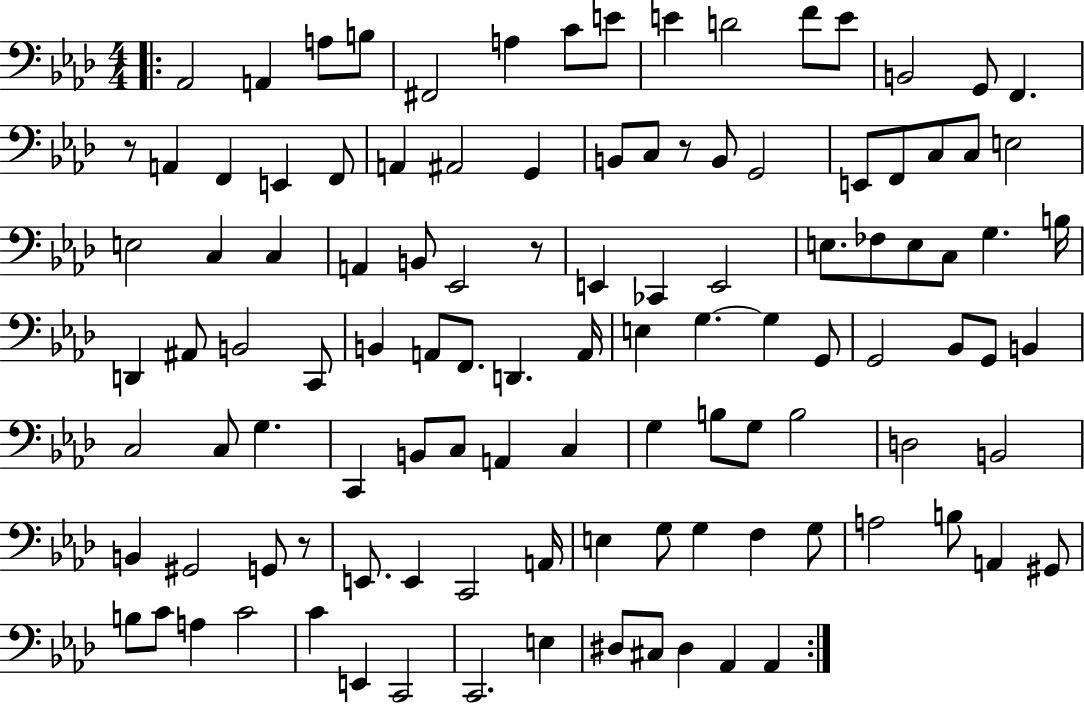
X:1
T:
M:4/4
L:1/8
K:Ab clef=bass
|: A,,4 =A,,2 =A, =B, | ^F,,4 =A,2 C =E | =E2 =D4 F =E | =B,,4 G,, F,,3 |
z =A,,2 F,,2 =E,,2 F,, | =A,,2 ^A,,4 G,,2 | =B,, C, z =B,, G,,4 | =E,, F,, C, C, =E,4 |
=E,4 C,2 C,2 | =A,,2 =B,, E,,4 z | =E,,2 _C,,2 =E,,4 | =E,3/2 _F, =E, C, G,3 =B,/2 |
=D,,2 ^A,, =B,,4 C,, | =B,,2 =A,, F,,3/2 =D,,3 =A,,/2 | =E,2 G,3- G,2 G,, | G,,4 B,, G,, =B,,2 |
C,4 C, G,3 | C,,2 =B,, C, =A,,2 C,2 | G,2 =B, G, =B,4 | =D,4 =B,,4 |
=B,,2 ^G,,4 =G,, z | =E,,3/2 =E,,2 C,,4 =A,,/2 | =E,2 G, G,2 F,2 G, | =A,4 =B, =A,,2 ^G,, |
=B, C =A,2 C4 | C2 =E,,2 C,,4 | C,,6 =E,2 | ^D, ^C, ^D,2 A,,2 A,,2 :|